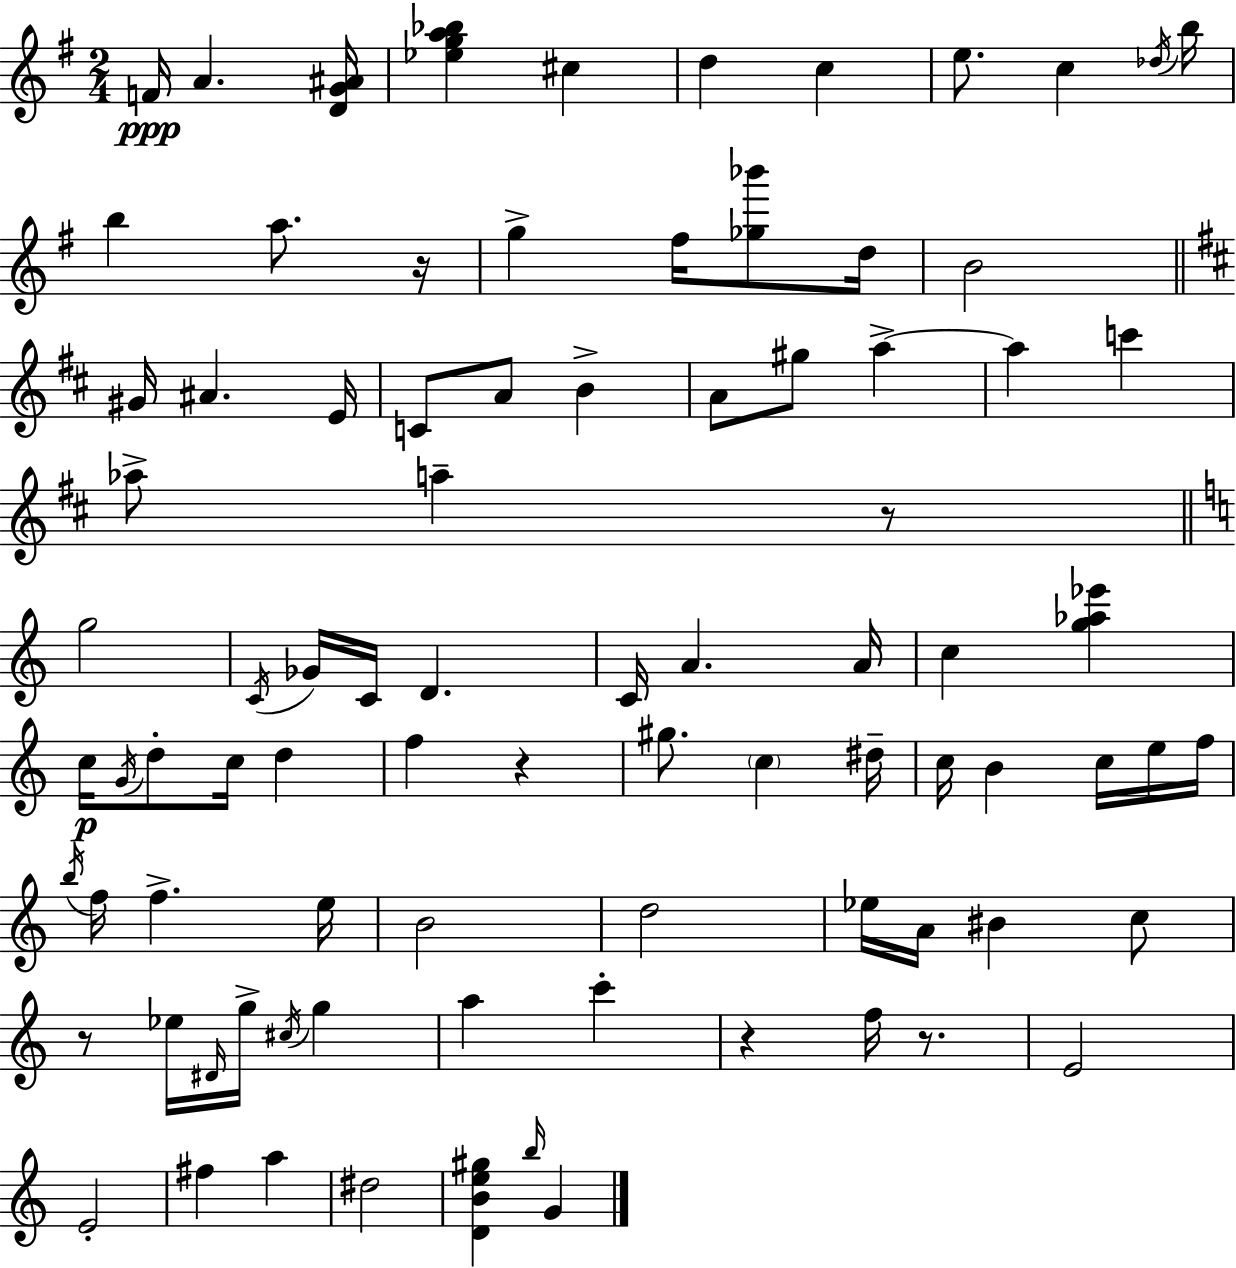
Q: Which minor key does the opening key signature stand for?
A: E minor